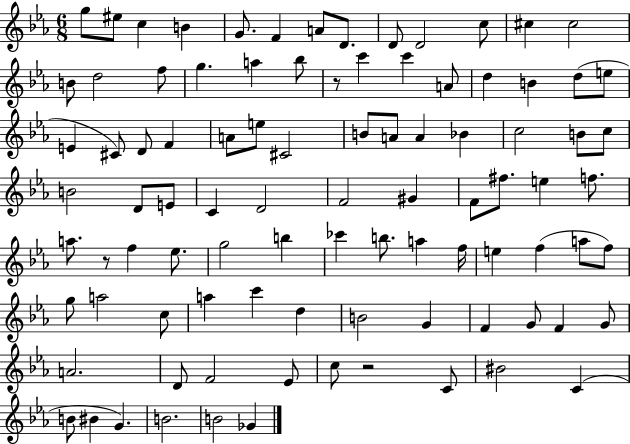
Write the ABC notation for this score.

X:1
T:
M:6/8
L:1/8
K:Eb
g ^e c2 =B2 | G3/2 F2 =A D3/2 | D D4 c | ^c2 ^c4 |
=B d4 f | g3 =a2 b | z c'2 c'2 =A | d2 =B2 (d =e |
=E2 ^C) D F2 | =A =e ^C4 | =B =A =A2 _B2 | c4 =B c |
=B4 D =E | C2 D4 | F4 ^G2 | F ^f3/2 =e2 =f3/2 |
=a3/2 z f2 e3/2 | g4 =b2 | _c'2 =b3/2 =a2 f/2 | =e2 (f2 =a f) |
g =a4 c | =a2 c'2 d2 | =B4 G2 | F2 G F2 G |
=A6 | D F4 E | c z4 C | ^B4 (C2 |
=B ^B2 G3) | =B6 | =B4 _G2 |]